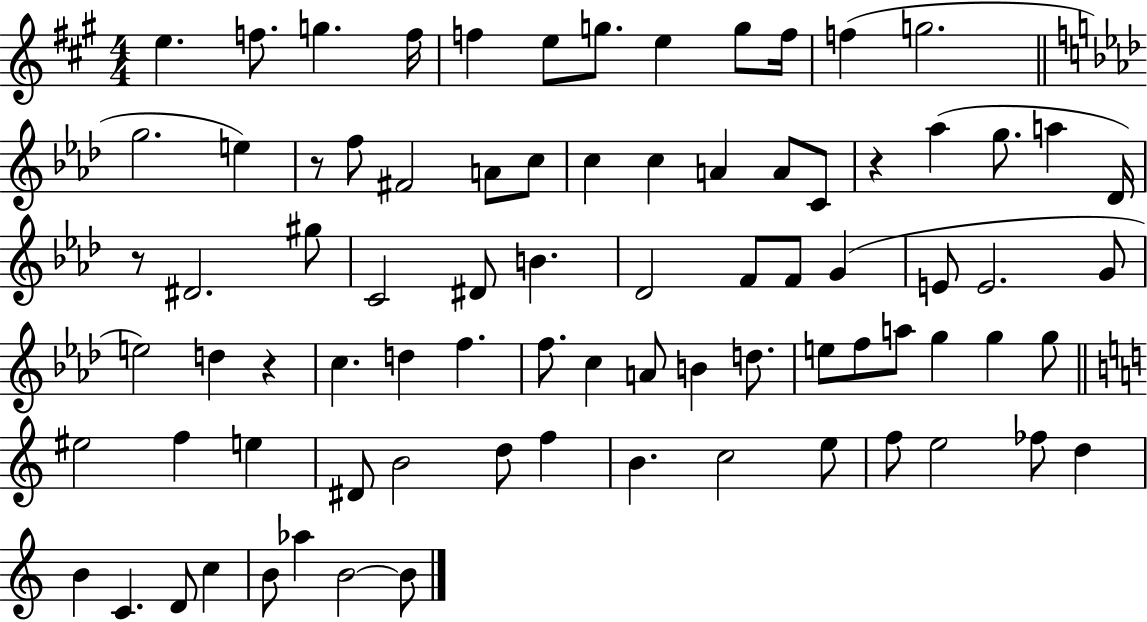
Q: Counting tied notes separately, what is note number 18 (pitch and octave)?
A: C5